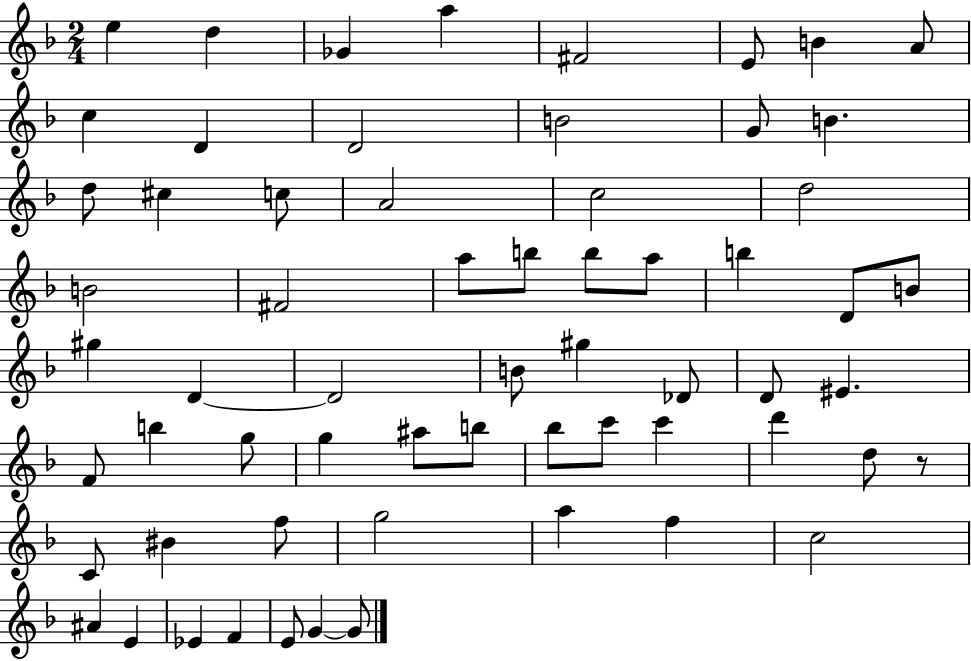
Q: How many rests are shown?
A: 1